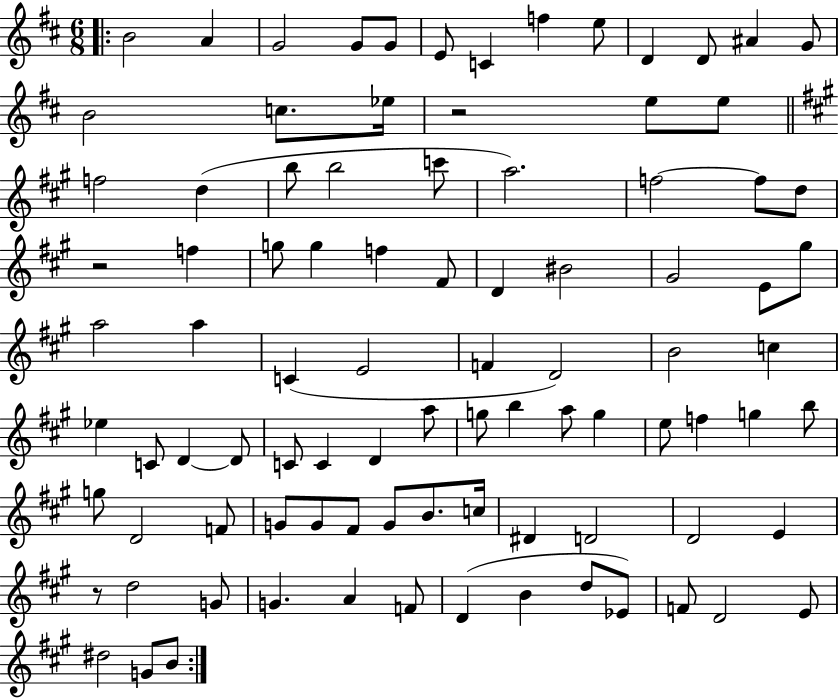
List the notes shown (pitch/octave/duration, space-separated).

B4/h A4/q G4/h G4/e G4/e E4/e C4/q F5/q E5/e D4/q D4/e A#4/q G4/e B4/h C5/e. Eb5/s R/h E5/e E5/e F5/h D5/q B5/e B5/h C6/e A5/h. F5/h F5/e D5/e R/h F5/q G5/e G5/q F5/q F#4/e D4/q B#4/h G#4/h E4/e G#5/e A5/h A5/q C4/q E4/h F4/q D4/h B4/h C5/q Eb5/q C4/e D4/q D4/e C4/e C4/q D4/q A5/e G5/e B5/q A5/e G5/q E5/e F5/q G5/q B5/e G5/e D4/h F4/e G4/e G4/e F#4/e G4/e B4/e. C5/s D#4/q D4/h D4/h E4/q R/e D5/h G4/e G4/q. A4/q F4/e D4/q B4/q D5/e Eb4/e F4/e D4/h E4/e D#5/h G4/e B4/e